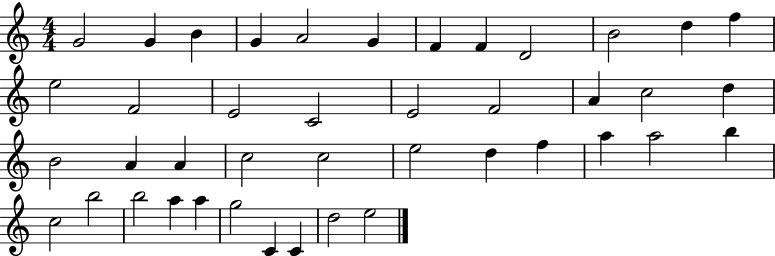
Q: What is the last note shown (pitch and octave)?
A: E5